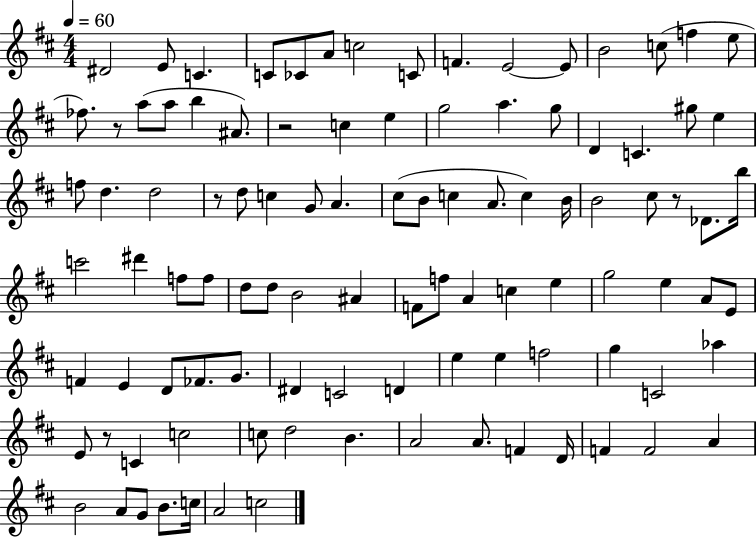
{
  \clef treble
  \numericTimeSignature
  \time 4/4
  \key d \major
  \tempo 4 = 60
  dis'2 e'8 c'4. | c'8 ces'8 a'8 c''2 c'8 | f'4. e'2~ e'8 | b'2 c''8( f''4 e''8 | \break fes''8.) r8 a''8( a''8 b''4 ais'8.) | r2 c''4 e''4 | g''2 a''4. g''8 | d'4 c'4. gis''8 e''4 | \break f''8 d''4. d''2 | r8 d''8 c''4 g'8 a'4. | cis''8( b'8 c''4 a'8. c''4) b'16 | b'2 cis''8 r8 des'8. b''16 | \break c'''2 dis'''4 f''8 f''8 | d''8 d''8 b'2 ais'4 | f'8 f''8 a'4 c''4 e''4 | g''2 e''4 a'8 e'8 | \break f'4 e'4 d'8 fes'8. g'8. | dis'4 c'2 d'4 | e''4 e''4 f''2 | g''4 c'2 aes''4 | \break e'8 r8 c'4 c''2 | c''8 d''2 b'4. | a'2 a'8. f'4 d'16 | f'4 f'2 a'4 | \break b'2 a'8 g'8 b'8. c''16 | a'2 c''2 | \bar "|."
}